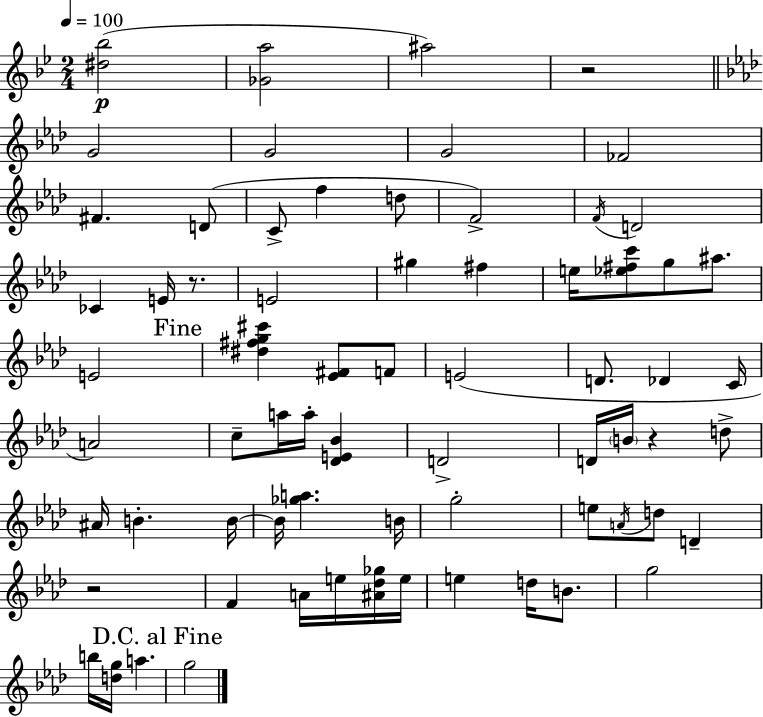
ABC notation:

X:1
T:
M:2/4
L:1/8
Q:1/4=100
K:Bb
(!p![^db]4 | [_Ga]4 | ^a4) | z4 ||
K:Ab
G4 | G4 | G4 | _F4 |
^F3 (=D | !accent!C f2 =d | !accent!F4) | {/F/2} =D4 |
_C2 =E/2 z3/2 | =E4 | ^g2 ^f2 | =e/2 [_e^fc'] g ^a3/2 |
=E4 "^Fine"| [^d^fg^c']2 [E^F] =F | (=E4 | =D3/2 _D2 C/2 |
=A4) | !tenuto!c =a/2 .=a/2 [D=EB]2 | !accent!=D4 | =D/2 =B/2 z2 !accent!=d |
^A/2 .=B3 =B/2- | =B/2 [_g=a]3 =B/2 | .g4 | =e {/=A/2} =d !tenuto!=D2 |
z4 | F2 =A/2 =e/2 [^Ad_g]/2 =e/2 | =e2 =d/2 =B3/2 | g4 |
=b/2 [=dg]/2 =a3 | g4 "^D.C. al Fine"|]